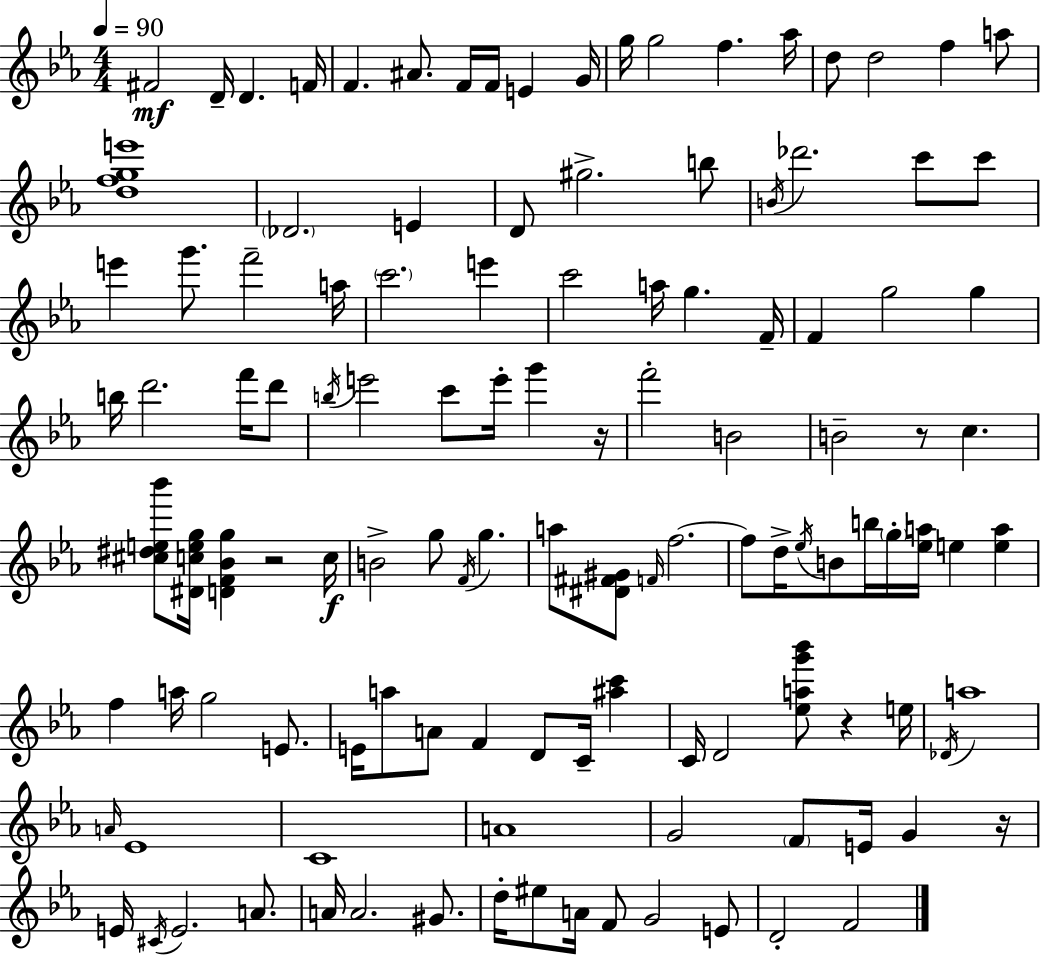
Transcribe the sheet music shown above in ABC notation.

X:1
T:
M:4/4
L:1/8
Q:1/4=90
K:Eb
!mf!^F4 !tenuto!D/2 D3 =F/2 | F3 ^A3/2 F/2 F/2 =E2 G/2 | g/2 g4 f3 a/2 | d d4 f2 =a |
[dfg=e']8 | _D6 =E2 | D !accent!^g6 =b | {/=B/2} _d'6 c' c' |
=e'2 g'3/2 !tenuto!f'4 =a/2 | c'6 =e'2 | c'4 =a/2 g3 !tenuto!F/2 | F2 g4 g2 |
=b/2 d'6 f'/2 d' | {/=b/2} =e'4 c' .=e'/2 g'2 z/2 | .f'4 =B4 | !tenuto!=B4 z c3 |
[^c^d=eb'] [^D=c=eg]/2 [=DFBg]2 z4 !f!=c/2 | !accent!=B4 g {/F/2} g3 | =a [^D^F^G] {=F/2} =f6- | f !accent!d/2 {/e/2} =B =b/2 .g/2 [e=a]/2 =e2 [=e=a]2 |
f2 =a/2 g4 =E3/2 | =E/2 =a =A F2 D !tenuto!C/2 [^ac']2 | C/2 D4 [e=ag'b'] z2 =e/2 | {/_D/2} =a8 |
{=A/2} E8 | C8 | =A8 | G4 F =E/2 G2 z/2 |
=E/2 {/^C/2} =E6 =A3/2 | =A/2 =A6 ^G3/2 | .d/2 ^e =A/2 F G4 =E | .D4 F4 |]